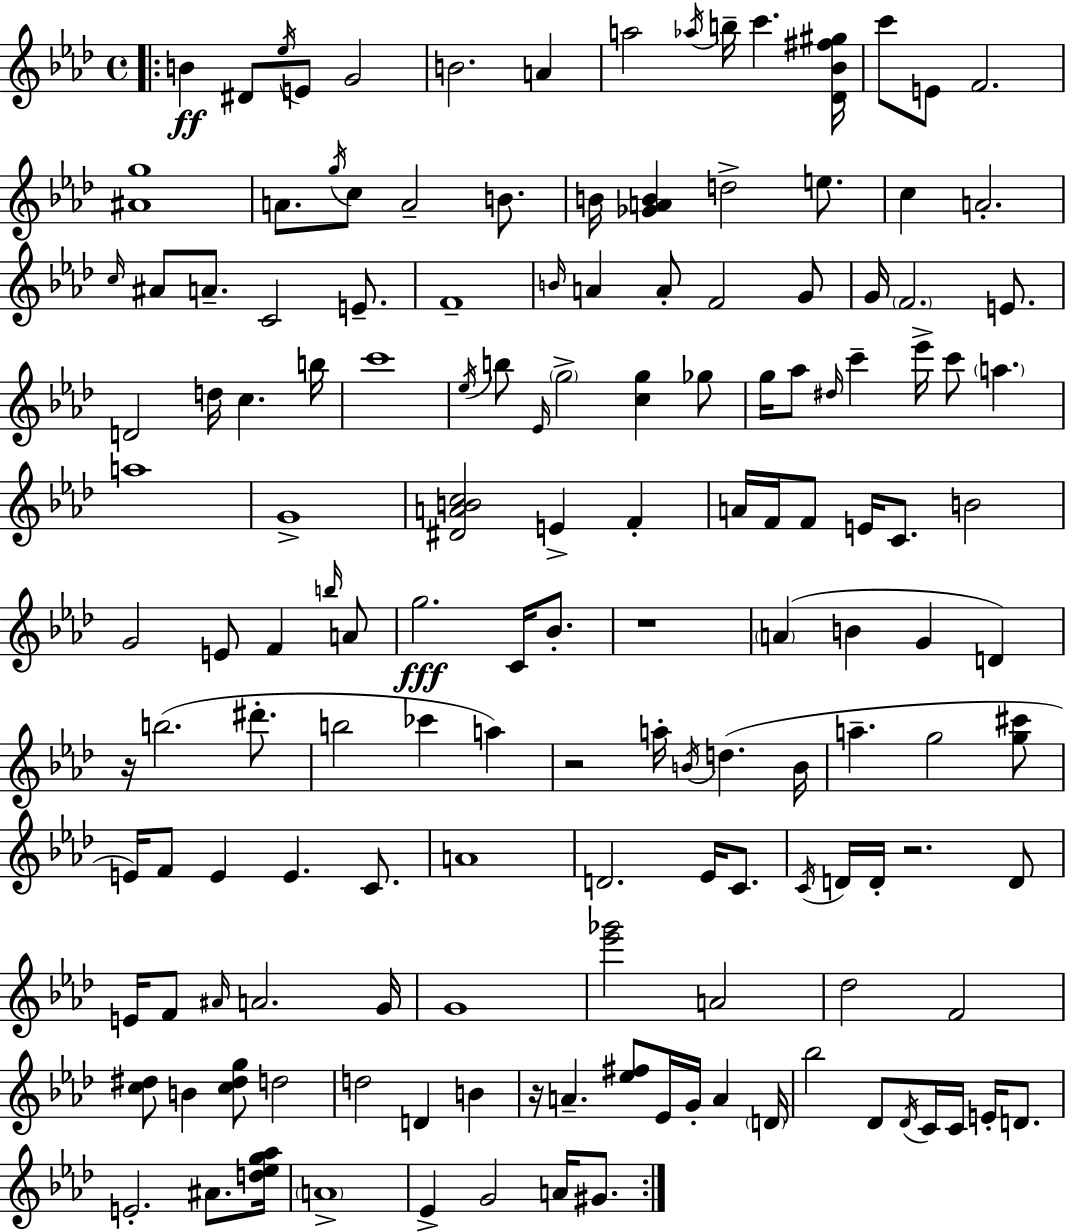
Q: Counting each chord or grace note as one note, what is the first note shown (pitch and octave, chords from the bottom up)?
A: B4